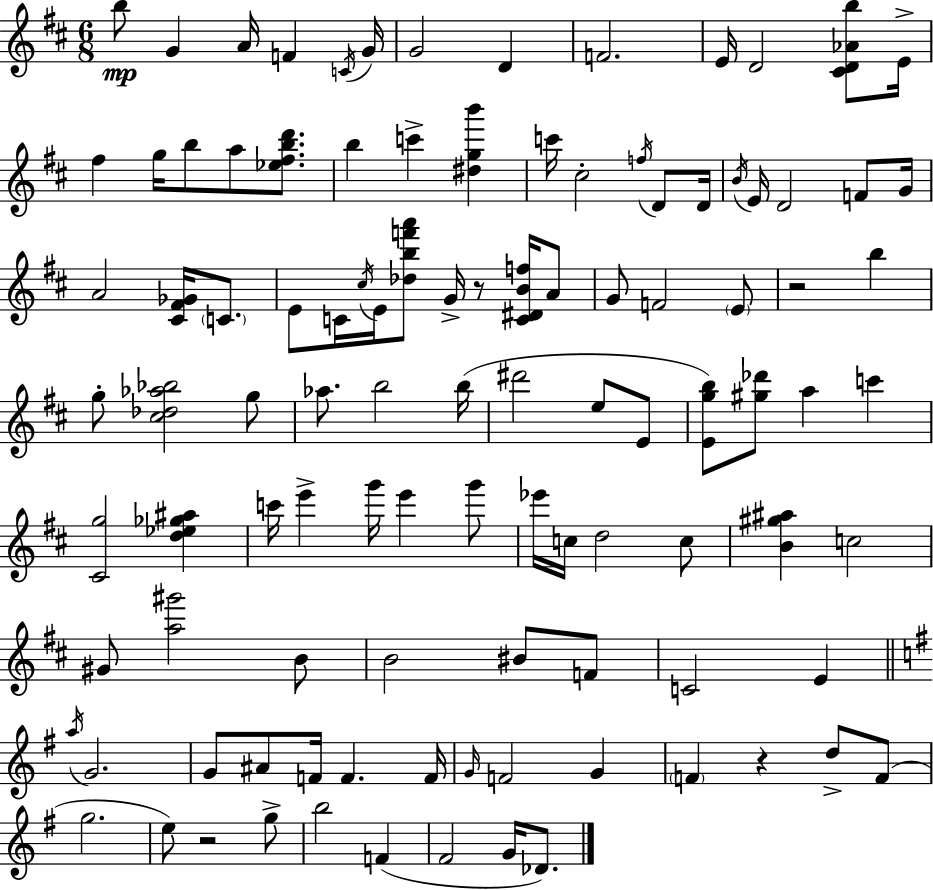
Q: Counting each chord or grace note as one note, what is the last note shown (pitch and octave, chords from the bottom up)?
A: Db4